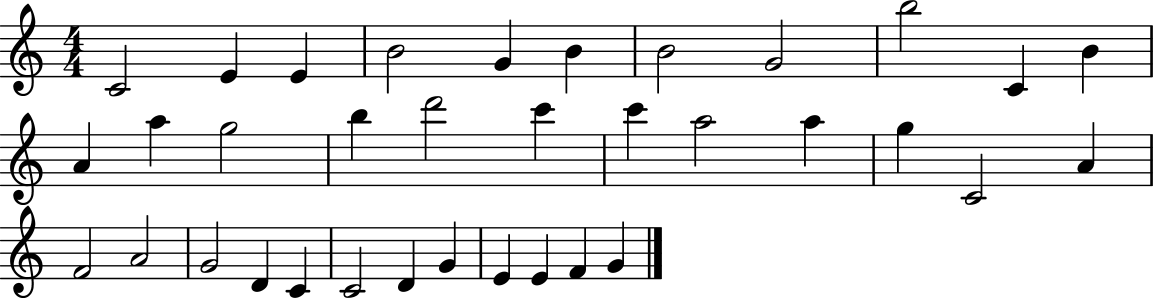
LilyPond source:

{
  \clef treble
  \numericTimeSignature
  \time 4/4
  \key c \major
  c'2 e'4 e'4 | b'2 g'4 b'4 | b'2 g'2 | b''2 c'4 b'4 | \break a'4 a''4 g''2 | b''4 d'''2 c'''4 | c'''4 a''2 a''4 | g''4 c'2 a'4 | \break f'2 a'2 | g'2 d'4 c'4 | c'2 d'4 g'4 | e'4 e'4 f'4 g'4 | \break \bar "|."
}